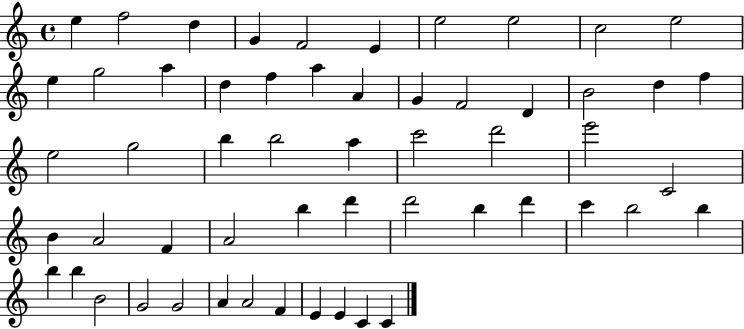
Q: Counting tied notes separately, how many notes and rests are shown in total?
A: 56